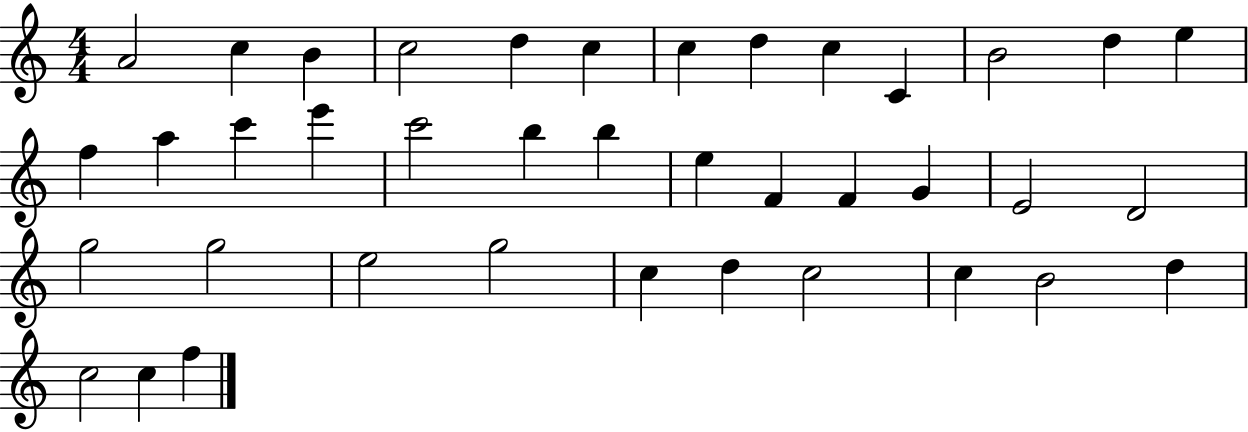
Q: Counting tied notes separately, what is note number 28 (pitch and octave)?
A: G5